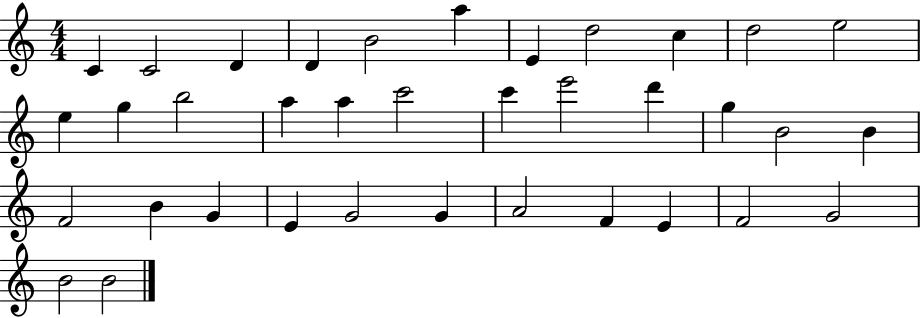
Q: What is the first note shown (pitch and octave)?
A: C4